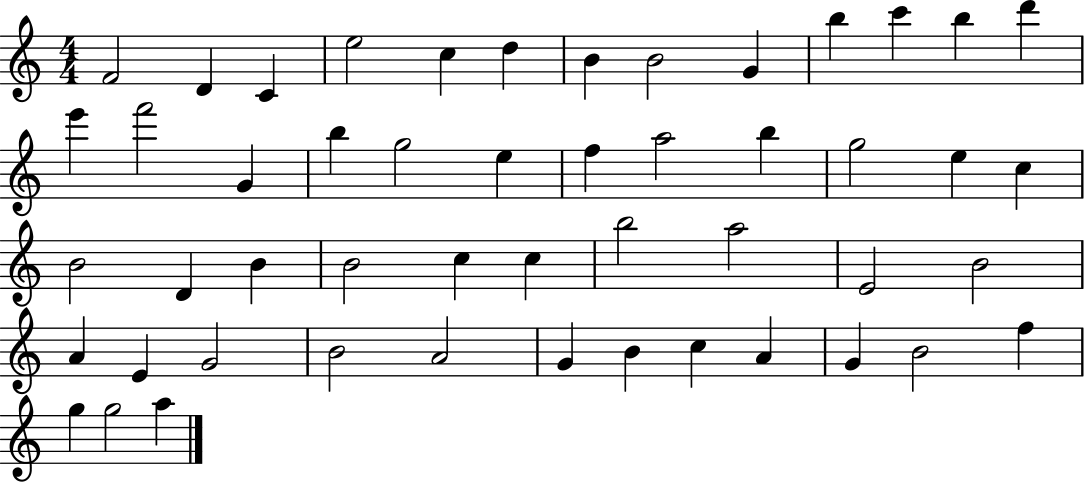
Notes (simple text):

F4/h D4/q C4/q E5/h C5/q D5/q B4/q B4/h G4/q B5/q C6/q B5/q D6/q E6/q F6/h G4/q B5/q G5/h E5/q F5/q A5/h B5/q G5/h E5/q C5/q B4/h D4/q B4/q B4/h C5/q C5/q B5/h A5/h E4/h B4/h A4/q E4/q G4/h B4/h A4/h G4/q B4/q C5/q A4/q G4/q B4/h F5/q G5/q G5/h A5/q